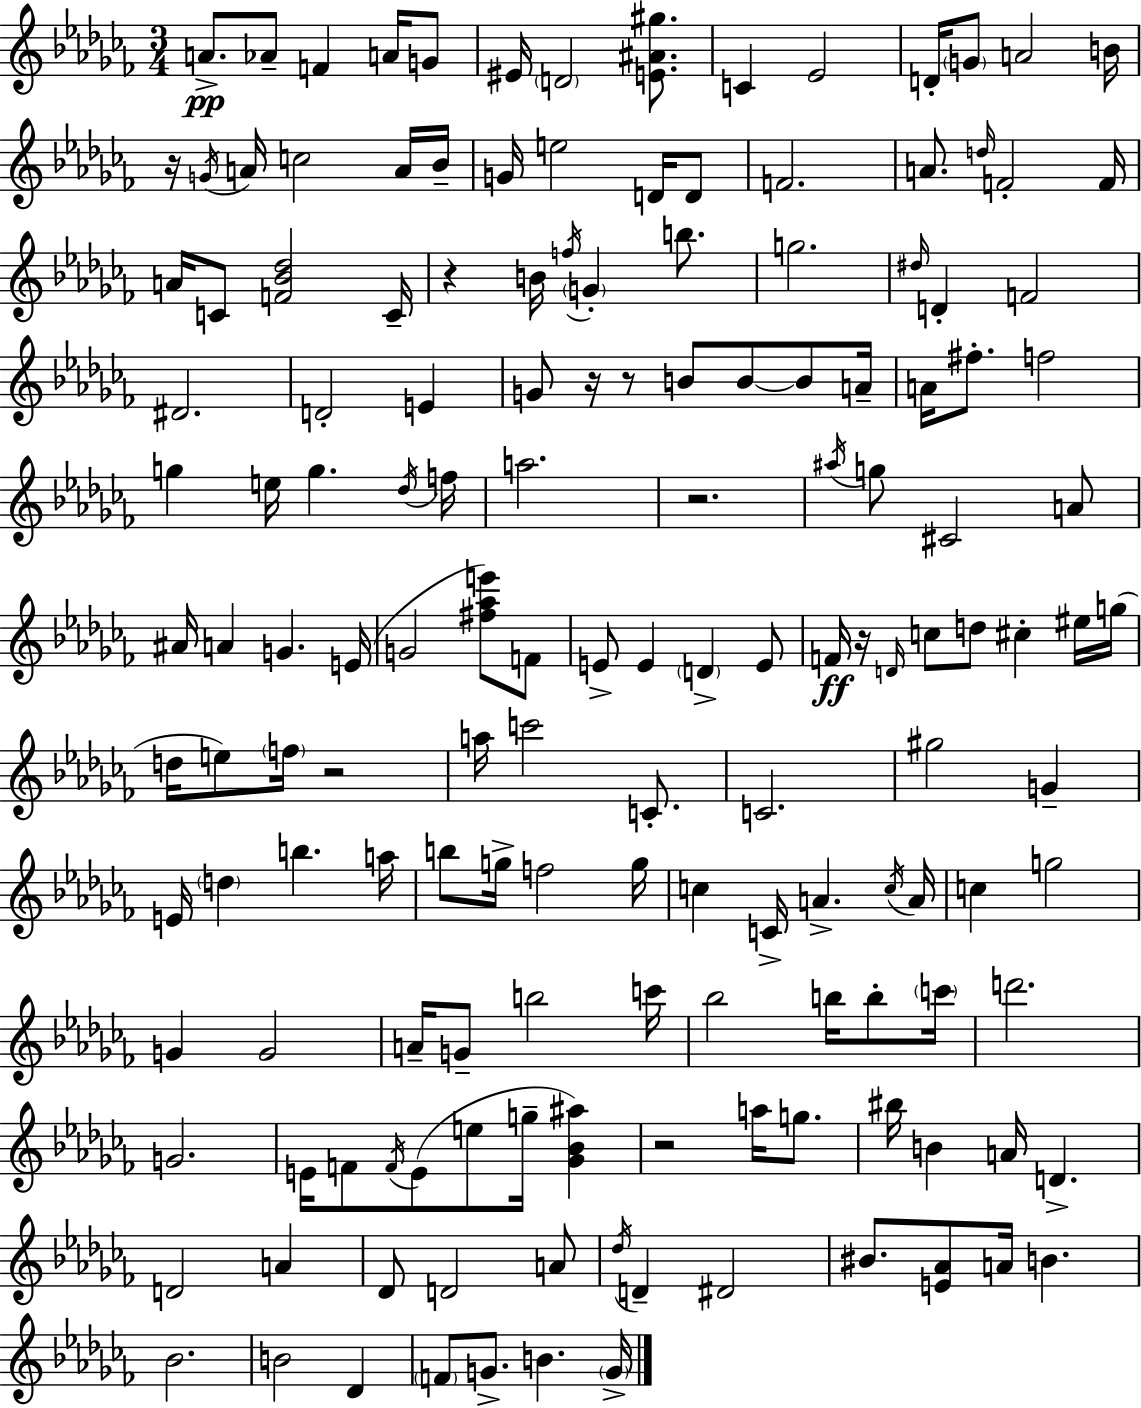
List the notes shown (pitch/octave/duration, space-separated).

A4/e. Ab4/e F4/q A4/s G4/e E#4/s D4/h [E4,A#4,G#5]/e. C4/q Eb4/h D4/s G4/e A4/h B4/s R/s {G4/s} A4/s C5/h A4/s Bb4/s G4/s E5/h D4/s D4/e F4/h. A4/e. {D5/s} F4/h F4/s A4/s C4/e [F4,Bb4,Db5]/h C4/s R/q B4/s {F5/s} G4/q B5/e. G5/h. {D#5/s} D4/q F4/h D#4/h. D4/h E4/q G4/e R/s R/e B4/e B4/e B4/e A4/s A4/s F#5/e. F5/h G5/q E5/s G5/q. {Db5/s} F5/s A5/h. R/h. {A#5/s} G5/e C#4/h A4/e A#4/s A4/q G4/q. E4/s G4/h [F#5,Ab5,E6]/e F4/e E4/e E4/q D4/q E4/e F4/s R/s {D4/s} C5/e D5/e C#5/q E#5/s G5/s D5/s E5/e F5/s R/h A5/s C6/h C4/e. C4/h. G#5/h G4/q E4/s D5/q B5/q. A5/s B5/e G5/s F5/h G5/s C5/q C4/s A4/q. {C5/s} A4/s C5/q G5/h G4/q G4/h A4/s G4/e B5/h C6/s Bb5/h B5/s B5/e C6/s D6/h. G4/h. E4/s F4/e {F4/s} E4/e E5/e G5/s [Gb4,Bb4,A#5]/q R/h A5/s G5/e. B#5/s B4/q A4/s D4/q. D4/h A4/q Db4/e D4/h A4/e {Db5/s} D4/q D#4/h B#4/e. [E4,Ab4]/e A4/s B4/q. Bb4/h. B4/h Db4/q F4/e G4/e. B4/q. G4/s